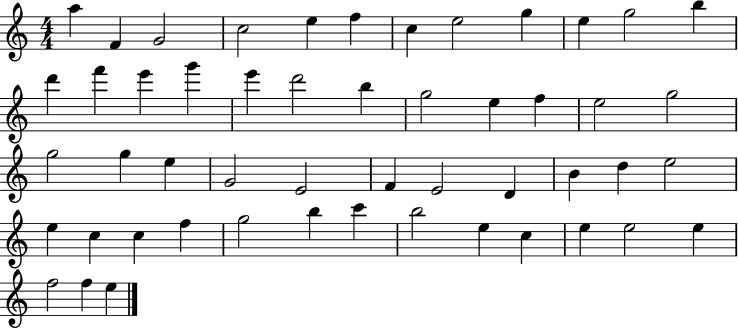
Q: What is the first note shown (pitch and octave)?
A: A5